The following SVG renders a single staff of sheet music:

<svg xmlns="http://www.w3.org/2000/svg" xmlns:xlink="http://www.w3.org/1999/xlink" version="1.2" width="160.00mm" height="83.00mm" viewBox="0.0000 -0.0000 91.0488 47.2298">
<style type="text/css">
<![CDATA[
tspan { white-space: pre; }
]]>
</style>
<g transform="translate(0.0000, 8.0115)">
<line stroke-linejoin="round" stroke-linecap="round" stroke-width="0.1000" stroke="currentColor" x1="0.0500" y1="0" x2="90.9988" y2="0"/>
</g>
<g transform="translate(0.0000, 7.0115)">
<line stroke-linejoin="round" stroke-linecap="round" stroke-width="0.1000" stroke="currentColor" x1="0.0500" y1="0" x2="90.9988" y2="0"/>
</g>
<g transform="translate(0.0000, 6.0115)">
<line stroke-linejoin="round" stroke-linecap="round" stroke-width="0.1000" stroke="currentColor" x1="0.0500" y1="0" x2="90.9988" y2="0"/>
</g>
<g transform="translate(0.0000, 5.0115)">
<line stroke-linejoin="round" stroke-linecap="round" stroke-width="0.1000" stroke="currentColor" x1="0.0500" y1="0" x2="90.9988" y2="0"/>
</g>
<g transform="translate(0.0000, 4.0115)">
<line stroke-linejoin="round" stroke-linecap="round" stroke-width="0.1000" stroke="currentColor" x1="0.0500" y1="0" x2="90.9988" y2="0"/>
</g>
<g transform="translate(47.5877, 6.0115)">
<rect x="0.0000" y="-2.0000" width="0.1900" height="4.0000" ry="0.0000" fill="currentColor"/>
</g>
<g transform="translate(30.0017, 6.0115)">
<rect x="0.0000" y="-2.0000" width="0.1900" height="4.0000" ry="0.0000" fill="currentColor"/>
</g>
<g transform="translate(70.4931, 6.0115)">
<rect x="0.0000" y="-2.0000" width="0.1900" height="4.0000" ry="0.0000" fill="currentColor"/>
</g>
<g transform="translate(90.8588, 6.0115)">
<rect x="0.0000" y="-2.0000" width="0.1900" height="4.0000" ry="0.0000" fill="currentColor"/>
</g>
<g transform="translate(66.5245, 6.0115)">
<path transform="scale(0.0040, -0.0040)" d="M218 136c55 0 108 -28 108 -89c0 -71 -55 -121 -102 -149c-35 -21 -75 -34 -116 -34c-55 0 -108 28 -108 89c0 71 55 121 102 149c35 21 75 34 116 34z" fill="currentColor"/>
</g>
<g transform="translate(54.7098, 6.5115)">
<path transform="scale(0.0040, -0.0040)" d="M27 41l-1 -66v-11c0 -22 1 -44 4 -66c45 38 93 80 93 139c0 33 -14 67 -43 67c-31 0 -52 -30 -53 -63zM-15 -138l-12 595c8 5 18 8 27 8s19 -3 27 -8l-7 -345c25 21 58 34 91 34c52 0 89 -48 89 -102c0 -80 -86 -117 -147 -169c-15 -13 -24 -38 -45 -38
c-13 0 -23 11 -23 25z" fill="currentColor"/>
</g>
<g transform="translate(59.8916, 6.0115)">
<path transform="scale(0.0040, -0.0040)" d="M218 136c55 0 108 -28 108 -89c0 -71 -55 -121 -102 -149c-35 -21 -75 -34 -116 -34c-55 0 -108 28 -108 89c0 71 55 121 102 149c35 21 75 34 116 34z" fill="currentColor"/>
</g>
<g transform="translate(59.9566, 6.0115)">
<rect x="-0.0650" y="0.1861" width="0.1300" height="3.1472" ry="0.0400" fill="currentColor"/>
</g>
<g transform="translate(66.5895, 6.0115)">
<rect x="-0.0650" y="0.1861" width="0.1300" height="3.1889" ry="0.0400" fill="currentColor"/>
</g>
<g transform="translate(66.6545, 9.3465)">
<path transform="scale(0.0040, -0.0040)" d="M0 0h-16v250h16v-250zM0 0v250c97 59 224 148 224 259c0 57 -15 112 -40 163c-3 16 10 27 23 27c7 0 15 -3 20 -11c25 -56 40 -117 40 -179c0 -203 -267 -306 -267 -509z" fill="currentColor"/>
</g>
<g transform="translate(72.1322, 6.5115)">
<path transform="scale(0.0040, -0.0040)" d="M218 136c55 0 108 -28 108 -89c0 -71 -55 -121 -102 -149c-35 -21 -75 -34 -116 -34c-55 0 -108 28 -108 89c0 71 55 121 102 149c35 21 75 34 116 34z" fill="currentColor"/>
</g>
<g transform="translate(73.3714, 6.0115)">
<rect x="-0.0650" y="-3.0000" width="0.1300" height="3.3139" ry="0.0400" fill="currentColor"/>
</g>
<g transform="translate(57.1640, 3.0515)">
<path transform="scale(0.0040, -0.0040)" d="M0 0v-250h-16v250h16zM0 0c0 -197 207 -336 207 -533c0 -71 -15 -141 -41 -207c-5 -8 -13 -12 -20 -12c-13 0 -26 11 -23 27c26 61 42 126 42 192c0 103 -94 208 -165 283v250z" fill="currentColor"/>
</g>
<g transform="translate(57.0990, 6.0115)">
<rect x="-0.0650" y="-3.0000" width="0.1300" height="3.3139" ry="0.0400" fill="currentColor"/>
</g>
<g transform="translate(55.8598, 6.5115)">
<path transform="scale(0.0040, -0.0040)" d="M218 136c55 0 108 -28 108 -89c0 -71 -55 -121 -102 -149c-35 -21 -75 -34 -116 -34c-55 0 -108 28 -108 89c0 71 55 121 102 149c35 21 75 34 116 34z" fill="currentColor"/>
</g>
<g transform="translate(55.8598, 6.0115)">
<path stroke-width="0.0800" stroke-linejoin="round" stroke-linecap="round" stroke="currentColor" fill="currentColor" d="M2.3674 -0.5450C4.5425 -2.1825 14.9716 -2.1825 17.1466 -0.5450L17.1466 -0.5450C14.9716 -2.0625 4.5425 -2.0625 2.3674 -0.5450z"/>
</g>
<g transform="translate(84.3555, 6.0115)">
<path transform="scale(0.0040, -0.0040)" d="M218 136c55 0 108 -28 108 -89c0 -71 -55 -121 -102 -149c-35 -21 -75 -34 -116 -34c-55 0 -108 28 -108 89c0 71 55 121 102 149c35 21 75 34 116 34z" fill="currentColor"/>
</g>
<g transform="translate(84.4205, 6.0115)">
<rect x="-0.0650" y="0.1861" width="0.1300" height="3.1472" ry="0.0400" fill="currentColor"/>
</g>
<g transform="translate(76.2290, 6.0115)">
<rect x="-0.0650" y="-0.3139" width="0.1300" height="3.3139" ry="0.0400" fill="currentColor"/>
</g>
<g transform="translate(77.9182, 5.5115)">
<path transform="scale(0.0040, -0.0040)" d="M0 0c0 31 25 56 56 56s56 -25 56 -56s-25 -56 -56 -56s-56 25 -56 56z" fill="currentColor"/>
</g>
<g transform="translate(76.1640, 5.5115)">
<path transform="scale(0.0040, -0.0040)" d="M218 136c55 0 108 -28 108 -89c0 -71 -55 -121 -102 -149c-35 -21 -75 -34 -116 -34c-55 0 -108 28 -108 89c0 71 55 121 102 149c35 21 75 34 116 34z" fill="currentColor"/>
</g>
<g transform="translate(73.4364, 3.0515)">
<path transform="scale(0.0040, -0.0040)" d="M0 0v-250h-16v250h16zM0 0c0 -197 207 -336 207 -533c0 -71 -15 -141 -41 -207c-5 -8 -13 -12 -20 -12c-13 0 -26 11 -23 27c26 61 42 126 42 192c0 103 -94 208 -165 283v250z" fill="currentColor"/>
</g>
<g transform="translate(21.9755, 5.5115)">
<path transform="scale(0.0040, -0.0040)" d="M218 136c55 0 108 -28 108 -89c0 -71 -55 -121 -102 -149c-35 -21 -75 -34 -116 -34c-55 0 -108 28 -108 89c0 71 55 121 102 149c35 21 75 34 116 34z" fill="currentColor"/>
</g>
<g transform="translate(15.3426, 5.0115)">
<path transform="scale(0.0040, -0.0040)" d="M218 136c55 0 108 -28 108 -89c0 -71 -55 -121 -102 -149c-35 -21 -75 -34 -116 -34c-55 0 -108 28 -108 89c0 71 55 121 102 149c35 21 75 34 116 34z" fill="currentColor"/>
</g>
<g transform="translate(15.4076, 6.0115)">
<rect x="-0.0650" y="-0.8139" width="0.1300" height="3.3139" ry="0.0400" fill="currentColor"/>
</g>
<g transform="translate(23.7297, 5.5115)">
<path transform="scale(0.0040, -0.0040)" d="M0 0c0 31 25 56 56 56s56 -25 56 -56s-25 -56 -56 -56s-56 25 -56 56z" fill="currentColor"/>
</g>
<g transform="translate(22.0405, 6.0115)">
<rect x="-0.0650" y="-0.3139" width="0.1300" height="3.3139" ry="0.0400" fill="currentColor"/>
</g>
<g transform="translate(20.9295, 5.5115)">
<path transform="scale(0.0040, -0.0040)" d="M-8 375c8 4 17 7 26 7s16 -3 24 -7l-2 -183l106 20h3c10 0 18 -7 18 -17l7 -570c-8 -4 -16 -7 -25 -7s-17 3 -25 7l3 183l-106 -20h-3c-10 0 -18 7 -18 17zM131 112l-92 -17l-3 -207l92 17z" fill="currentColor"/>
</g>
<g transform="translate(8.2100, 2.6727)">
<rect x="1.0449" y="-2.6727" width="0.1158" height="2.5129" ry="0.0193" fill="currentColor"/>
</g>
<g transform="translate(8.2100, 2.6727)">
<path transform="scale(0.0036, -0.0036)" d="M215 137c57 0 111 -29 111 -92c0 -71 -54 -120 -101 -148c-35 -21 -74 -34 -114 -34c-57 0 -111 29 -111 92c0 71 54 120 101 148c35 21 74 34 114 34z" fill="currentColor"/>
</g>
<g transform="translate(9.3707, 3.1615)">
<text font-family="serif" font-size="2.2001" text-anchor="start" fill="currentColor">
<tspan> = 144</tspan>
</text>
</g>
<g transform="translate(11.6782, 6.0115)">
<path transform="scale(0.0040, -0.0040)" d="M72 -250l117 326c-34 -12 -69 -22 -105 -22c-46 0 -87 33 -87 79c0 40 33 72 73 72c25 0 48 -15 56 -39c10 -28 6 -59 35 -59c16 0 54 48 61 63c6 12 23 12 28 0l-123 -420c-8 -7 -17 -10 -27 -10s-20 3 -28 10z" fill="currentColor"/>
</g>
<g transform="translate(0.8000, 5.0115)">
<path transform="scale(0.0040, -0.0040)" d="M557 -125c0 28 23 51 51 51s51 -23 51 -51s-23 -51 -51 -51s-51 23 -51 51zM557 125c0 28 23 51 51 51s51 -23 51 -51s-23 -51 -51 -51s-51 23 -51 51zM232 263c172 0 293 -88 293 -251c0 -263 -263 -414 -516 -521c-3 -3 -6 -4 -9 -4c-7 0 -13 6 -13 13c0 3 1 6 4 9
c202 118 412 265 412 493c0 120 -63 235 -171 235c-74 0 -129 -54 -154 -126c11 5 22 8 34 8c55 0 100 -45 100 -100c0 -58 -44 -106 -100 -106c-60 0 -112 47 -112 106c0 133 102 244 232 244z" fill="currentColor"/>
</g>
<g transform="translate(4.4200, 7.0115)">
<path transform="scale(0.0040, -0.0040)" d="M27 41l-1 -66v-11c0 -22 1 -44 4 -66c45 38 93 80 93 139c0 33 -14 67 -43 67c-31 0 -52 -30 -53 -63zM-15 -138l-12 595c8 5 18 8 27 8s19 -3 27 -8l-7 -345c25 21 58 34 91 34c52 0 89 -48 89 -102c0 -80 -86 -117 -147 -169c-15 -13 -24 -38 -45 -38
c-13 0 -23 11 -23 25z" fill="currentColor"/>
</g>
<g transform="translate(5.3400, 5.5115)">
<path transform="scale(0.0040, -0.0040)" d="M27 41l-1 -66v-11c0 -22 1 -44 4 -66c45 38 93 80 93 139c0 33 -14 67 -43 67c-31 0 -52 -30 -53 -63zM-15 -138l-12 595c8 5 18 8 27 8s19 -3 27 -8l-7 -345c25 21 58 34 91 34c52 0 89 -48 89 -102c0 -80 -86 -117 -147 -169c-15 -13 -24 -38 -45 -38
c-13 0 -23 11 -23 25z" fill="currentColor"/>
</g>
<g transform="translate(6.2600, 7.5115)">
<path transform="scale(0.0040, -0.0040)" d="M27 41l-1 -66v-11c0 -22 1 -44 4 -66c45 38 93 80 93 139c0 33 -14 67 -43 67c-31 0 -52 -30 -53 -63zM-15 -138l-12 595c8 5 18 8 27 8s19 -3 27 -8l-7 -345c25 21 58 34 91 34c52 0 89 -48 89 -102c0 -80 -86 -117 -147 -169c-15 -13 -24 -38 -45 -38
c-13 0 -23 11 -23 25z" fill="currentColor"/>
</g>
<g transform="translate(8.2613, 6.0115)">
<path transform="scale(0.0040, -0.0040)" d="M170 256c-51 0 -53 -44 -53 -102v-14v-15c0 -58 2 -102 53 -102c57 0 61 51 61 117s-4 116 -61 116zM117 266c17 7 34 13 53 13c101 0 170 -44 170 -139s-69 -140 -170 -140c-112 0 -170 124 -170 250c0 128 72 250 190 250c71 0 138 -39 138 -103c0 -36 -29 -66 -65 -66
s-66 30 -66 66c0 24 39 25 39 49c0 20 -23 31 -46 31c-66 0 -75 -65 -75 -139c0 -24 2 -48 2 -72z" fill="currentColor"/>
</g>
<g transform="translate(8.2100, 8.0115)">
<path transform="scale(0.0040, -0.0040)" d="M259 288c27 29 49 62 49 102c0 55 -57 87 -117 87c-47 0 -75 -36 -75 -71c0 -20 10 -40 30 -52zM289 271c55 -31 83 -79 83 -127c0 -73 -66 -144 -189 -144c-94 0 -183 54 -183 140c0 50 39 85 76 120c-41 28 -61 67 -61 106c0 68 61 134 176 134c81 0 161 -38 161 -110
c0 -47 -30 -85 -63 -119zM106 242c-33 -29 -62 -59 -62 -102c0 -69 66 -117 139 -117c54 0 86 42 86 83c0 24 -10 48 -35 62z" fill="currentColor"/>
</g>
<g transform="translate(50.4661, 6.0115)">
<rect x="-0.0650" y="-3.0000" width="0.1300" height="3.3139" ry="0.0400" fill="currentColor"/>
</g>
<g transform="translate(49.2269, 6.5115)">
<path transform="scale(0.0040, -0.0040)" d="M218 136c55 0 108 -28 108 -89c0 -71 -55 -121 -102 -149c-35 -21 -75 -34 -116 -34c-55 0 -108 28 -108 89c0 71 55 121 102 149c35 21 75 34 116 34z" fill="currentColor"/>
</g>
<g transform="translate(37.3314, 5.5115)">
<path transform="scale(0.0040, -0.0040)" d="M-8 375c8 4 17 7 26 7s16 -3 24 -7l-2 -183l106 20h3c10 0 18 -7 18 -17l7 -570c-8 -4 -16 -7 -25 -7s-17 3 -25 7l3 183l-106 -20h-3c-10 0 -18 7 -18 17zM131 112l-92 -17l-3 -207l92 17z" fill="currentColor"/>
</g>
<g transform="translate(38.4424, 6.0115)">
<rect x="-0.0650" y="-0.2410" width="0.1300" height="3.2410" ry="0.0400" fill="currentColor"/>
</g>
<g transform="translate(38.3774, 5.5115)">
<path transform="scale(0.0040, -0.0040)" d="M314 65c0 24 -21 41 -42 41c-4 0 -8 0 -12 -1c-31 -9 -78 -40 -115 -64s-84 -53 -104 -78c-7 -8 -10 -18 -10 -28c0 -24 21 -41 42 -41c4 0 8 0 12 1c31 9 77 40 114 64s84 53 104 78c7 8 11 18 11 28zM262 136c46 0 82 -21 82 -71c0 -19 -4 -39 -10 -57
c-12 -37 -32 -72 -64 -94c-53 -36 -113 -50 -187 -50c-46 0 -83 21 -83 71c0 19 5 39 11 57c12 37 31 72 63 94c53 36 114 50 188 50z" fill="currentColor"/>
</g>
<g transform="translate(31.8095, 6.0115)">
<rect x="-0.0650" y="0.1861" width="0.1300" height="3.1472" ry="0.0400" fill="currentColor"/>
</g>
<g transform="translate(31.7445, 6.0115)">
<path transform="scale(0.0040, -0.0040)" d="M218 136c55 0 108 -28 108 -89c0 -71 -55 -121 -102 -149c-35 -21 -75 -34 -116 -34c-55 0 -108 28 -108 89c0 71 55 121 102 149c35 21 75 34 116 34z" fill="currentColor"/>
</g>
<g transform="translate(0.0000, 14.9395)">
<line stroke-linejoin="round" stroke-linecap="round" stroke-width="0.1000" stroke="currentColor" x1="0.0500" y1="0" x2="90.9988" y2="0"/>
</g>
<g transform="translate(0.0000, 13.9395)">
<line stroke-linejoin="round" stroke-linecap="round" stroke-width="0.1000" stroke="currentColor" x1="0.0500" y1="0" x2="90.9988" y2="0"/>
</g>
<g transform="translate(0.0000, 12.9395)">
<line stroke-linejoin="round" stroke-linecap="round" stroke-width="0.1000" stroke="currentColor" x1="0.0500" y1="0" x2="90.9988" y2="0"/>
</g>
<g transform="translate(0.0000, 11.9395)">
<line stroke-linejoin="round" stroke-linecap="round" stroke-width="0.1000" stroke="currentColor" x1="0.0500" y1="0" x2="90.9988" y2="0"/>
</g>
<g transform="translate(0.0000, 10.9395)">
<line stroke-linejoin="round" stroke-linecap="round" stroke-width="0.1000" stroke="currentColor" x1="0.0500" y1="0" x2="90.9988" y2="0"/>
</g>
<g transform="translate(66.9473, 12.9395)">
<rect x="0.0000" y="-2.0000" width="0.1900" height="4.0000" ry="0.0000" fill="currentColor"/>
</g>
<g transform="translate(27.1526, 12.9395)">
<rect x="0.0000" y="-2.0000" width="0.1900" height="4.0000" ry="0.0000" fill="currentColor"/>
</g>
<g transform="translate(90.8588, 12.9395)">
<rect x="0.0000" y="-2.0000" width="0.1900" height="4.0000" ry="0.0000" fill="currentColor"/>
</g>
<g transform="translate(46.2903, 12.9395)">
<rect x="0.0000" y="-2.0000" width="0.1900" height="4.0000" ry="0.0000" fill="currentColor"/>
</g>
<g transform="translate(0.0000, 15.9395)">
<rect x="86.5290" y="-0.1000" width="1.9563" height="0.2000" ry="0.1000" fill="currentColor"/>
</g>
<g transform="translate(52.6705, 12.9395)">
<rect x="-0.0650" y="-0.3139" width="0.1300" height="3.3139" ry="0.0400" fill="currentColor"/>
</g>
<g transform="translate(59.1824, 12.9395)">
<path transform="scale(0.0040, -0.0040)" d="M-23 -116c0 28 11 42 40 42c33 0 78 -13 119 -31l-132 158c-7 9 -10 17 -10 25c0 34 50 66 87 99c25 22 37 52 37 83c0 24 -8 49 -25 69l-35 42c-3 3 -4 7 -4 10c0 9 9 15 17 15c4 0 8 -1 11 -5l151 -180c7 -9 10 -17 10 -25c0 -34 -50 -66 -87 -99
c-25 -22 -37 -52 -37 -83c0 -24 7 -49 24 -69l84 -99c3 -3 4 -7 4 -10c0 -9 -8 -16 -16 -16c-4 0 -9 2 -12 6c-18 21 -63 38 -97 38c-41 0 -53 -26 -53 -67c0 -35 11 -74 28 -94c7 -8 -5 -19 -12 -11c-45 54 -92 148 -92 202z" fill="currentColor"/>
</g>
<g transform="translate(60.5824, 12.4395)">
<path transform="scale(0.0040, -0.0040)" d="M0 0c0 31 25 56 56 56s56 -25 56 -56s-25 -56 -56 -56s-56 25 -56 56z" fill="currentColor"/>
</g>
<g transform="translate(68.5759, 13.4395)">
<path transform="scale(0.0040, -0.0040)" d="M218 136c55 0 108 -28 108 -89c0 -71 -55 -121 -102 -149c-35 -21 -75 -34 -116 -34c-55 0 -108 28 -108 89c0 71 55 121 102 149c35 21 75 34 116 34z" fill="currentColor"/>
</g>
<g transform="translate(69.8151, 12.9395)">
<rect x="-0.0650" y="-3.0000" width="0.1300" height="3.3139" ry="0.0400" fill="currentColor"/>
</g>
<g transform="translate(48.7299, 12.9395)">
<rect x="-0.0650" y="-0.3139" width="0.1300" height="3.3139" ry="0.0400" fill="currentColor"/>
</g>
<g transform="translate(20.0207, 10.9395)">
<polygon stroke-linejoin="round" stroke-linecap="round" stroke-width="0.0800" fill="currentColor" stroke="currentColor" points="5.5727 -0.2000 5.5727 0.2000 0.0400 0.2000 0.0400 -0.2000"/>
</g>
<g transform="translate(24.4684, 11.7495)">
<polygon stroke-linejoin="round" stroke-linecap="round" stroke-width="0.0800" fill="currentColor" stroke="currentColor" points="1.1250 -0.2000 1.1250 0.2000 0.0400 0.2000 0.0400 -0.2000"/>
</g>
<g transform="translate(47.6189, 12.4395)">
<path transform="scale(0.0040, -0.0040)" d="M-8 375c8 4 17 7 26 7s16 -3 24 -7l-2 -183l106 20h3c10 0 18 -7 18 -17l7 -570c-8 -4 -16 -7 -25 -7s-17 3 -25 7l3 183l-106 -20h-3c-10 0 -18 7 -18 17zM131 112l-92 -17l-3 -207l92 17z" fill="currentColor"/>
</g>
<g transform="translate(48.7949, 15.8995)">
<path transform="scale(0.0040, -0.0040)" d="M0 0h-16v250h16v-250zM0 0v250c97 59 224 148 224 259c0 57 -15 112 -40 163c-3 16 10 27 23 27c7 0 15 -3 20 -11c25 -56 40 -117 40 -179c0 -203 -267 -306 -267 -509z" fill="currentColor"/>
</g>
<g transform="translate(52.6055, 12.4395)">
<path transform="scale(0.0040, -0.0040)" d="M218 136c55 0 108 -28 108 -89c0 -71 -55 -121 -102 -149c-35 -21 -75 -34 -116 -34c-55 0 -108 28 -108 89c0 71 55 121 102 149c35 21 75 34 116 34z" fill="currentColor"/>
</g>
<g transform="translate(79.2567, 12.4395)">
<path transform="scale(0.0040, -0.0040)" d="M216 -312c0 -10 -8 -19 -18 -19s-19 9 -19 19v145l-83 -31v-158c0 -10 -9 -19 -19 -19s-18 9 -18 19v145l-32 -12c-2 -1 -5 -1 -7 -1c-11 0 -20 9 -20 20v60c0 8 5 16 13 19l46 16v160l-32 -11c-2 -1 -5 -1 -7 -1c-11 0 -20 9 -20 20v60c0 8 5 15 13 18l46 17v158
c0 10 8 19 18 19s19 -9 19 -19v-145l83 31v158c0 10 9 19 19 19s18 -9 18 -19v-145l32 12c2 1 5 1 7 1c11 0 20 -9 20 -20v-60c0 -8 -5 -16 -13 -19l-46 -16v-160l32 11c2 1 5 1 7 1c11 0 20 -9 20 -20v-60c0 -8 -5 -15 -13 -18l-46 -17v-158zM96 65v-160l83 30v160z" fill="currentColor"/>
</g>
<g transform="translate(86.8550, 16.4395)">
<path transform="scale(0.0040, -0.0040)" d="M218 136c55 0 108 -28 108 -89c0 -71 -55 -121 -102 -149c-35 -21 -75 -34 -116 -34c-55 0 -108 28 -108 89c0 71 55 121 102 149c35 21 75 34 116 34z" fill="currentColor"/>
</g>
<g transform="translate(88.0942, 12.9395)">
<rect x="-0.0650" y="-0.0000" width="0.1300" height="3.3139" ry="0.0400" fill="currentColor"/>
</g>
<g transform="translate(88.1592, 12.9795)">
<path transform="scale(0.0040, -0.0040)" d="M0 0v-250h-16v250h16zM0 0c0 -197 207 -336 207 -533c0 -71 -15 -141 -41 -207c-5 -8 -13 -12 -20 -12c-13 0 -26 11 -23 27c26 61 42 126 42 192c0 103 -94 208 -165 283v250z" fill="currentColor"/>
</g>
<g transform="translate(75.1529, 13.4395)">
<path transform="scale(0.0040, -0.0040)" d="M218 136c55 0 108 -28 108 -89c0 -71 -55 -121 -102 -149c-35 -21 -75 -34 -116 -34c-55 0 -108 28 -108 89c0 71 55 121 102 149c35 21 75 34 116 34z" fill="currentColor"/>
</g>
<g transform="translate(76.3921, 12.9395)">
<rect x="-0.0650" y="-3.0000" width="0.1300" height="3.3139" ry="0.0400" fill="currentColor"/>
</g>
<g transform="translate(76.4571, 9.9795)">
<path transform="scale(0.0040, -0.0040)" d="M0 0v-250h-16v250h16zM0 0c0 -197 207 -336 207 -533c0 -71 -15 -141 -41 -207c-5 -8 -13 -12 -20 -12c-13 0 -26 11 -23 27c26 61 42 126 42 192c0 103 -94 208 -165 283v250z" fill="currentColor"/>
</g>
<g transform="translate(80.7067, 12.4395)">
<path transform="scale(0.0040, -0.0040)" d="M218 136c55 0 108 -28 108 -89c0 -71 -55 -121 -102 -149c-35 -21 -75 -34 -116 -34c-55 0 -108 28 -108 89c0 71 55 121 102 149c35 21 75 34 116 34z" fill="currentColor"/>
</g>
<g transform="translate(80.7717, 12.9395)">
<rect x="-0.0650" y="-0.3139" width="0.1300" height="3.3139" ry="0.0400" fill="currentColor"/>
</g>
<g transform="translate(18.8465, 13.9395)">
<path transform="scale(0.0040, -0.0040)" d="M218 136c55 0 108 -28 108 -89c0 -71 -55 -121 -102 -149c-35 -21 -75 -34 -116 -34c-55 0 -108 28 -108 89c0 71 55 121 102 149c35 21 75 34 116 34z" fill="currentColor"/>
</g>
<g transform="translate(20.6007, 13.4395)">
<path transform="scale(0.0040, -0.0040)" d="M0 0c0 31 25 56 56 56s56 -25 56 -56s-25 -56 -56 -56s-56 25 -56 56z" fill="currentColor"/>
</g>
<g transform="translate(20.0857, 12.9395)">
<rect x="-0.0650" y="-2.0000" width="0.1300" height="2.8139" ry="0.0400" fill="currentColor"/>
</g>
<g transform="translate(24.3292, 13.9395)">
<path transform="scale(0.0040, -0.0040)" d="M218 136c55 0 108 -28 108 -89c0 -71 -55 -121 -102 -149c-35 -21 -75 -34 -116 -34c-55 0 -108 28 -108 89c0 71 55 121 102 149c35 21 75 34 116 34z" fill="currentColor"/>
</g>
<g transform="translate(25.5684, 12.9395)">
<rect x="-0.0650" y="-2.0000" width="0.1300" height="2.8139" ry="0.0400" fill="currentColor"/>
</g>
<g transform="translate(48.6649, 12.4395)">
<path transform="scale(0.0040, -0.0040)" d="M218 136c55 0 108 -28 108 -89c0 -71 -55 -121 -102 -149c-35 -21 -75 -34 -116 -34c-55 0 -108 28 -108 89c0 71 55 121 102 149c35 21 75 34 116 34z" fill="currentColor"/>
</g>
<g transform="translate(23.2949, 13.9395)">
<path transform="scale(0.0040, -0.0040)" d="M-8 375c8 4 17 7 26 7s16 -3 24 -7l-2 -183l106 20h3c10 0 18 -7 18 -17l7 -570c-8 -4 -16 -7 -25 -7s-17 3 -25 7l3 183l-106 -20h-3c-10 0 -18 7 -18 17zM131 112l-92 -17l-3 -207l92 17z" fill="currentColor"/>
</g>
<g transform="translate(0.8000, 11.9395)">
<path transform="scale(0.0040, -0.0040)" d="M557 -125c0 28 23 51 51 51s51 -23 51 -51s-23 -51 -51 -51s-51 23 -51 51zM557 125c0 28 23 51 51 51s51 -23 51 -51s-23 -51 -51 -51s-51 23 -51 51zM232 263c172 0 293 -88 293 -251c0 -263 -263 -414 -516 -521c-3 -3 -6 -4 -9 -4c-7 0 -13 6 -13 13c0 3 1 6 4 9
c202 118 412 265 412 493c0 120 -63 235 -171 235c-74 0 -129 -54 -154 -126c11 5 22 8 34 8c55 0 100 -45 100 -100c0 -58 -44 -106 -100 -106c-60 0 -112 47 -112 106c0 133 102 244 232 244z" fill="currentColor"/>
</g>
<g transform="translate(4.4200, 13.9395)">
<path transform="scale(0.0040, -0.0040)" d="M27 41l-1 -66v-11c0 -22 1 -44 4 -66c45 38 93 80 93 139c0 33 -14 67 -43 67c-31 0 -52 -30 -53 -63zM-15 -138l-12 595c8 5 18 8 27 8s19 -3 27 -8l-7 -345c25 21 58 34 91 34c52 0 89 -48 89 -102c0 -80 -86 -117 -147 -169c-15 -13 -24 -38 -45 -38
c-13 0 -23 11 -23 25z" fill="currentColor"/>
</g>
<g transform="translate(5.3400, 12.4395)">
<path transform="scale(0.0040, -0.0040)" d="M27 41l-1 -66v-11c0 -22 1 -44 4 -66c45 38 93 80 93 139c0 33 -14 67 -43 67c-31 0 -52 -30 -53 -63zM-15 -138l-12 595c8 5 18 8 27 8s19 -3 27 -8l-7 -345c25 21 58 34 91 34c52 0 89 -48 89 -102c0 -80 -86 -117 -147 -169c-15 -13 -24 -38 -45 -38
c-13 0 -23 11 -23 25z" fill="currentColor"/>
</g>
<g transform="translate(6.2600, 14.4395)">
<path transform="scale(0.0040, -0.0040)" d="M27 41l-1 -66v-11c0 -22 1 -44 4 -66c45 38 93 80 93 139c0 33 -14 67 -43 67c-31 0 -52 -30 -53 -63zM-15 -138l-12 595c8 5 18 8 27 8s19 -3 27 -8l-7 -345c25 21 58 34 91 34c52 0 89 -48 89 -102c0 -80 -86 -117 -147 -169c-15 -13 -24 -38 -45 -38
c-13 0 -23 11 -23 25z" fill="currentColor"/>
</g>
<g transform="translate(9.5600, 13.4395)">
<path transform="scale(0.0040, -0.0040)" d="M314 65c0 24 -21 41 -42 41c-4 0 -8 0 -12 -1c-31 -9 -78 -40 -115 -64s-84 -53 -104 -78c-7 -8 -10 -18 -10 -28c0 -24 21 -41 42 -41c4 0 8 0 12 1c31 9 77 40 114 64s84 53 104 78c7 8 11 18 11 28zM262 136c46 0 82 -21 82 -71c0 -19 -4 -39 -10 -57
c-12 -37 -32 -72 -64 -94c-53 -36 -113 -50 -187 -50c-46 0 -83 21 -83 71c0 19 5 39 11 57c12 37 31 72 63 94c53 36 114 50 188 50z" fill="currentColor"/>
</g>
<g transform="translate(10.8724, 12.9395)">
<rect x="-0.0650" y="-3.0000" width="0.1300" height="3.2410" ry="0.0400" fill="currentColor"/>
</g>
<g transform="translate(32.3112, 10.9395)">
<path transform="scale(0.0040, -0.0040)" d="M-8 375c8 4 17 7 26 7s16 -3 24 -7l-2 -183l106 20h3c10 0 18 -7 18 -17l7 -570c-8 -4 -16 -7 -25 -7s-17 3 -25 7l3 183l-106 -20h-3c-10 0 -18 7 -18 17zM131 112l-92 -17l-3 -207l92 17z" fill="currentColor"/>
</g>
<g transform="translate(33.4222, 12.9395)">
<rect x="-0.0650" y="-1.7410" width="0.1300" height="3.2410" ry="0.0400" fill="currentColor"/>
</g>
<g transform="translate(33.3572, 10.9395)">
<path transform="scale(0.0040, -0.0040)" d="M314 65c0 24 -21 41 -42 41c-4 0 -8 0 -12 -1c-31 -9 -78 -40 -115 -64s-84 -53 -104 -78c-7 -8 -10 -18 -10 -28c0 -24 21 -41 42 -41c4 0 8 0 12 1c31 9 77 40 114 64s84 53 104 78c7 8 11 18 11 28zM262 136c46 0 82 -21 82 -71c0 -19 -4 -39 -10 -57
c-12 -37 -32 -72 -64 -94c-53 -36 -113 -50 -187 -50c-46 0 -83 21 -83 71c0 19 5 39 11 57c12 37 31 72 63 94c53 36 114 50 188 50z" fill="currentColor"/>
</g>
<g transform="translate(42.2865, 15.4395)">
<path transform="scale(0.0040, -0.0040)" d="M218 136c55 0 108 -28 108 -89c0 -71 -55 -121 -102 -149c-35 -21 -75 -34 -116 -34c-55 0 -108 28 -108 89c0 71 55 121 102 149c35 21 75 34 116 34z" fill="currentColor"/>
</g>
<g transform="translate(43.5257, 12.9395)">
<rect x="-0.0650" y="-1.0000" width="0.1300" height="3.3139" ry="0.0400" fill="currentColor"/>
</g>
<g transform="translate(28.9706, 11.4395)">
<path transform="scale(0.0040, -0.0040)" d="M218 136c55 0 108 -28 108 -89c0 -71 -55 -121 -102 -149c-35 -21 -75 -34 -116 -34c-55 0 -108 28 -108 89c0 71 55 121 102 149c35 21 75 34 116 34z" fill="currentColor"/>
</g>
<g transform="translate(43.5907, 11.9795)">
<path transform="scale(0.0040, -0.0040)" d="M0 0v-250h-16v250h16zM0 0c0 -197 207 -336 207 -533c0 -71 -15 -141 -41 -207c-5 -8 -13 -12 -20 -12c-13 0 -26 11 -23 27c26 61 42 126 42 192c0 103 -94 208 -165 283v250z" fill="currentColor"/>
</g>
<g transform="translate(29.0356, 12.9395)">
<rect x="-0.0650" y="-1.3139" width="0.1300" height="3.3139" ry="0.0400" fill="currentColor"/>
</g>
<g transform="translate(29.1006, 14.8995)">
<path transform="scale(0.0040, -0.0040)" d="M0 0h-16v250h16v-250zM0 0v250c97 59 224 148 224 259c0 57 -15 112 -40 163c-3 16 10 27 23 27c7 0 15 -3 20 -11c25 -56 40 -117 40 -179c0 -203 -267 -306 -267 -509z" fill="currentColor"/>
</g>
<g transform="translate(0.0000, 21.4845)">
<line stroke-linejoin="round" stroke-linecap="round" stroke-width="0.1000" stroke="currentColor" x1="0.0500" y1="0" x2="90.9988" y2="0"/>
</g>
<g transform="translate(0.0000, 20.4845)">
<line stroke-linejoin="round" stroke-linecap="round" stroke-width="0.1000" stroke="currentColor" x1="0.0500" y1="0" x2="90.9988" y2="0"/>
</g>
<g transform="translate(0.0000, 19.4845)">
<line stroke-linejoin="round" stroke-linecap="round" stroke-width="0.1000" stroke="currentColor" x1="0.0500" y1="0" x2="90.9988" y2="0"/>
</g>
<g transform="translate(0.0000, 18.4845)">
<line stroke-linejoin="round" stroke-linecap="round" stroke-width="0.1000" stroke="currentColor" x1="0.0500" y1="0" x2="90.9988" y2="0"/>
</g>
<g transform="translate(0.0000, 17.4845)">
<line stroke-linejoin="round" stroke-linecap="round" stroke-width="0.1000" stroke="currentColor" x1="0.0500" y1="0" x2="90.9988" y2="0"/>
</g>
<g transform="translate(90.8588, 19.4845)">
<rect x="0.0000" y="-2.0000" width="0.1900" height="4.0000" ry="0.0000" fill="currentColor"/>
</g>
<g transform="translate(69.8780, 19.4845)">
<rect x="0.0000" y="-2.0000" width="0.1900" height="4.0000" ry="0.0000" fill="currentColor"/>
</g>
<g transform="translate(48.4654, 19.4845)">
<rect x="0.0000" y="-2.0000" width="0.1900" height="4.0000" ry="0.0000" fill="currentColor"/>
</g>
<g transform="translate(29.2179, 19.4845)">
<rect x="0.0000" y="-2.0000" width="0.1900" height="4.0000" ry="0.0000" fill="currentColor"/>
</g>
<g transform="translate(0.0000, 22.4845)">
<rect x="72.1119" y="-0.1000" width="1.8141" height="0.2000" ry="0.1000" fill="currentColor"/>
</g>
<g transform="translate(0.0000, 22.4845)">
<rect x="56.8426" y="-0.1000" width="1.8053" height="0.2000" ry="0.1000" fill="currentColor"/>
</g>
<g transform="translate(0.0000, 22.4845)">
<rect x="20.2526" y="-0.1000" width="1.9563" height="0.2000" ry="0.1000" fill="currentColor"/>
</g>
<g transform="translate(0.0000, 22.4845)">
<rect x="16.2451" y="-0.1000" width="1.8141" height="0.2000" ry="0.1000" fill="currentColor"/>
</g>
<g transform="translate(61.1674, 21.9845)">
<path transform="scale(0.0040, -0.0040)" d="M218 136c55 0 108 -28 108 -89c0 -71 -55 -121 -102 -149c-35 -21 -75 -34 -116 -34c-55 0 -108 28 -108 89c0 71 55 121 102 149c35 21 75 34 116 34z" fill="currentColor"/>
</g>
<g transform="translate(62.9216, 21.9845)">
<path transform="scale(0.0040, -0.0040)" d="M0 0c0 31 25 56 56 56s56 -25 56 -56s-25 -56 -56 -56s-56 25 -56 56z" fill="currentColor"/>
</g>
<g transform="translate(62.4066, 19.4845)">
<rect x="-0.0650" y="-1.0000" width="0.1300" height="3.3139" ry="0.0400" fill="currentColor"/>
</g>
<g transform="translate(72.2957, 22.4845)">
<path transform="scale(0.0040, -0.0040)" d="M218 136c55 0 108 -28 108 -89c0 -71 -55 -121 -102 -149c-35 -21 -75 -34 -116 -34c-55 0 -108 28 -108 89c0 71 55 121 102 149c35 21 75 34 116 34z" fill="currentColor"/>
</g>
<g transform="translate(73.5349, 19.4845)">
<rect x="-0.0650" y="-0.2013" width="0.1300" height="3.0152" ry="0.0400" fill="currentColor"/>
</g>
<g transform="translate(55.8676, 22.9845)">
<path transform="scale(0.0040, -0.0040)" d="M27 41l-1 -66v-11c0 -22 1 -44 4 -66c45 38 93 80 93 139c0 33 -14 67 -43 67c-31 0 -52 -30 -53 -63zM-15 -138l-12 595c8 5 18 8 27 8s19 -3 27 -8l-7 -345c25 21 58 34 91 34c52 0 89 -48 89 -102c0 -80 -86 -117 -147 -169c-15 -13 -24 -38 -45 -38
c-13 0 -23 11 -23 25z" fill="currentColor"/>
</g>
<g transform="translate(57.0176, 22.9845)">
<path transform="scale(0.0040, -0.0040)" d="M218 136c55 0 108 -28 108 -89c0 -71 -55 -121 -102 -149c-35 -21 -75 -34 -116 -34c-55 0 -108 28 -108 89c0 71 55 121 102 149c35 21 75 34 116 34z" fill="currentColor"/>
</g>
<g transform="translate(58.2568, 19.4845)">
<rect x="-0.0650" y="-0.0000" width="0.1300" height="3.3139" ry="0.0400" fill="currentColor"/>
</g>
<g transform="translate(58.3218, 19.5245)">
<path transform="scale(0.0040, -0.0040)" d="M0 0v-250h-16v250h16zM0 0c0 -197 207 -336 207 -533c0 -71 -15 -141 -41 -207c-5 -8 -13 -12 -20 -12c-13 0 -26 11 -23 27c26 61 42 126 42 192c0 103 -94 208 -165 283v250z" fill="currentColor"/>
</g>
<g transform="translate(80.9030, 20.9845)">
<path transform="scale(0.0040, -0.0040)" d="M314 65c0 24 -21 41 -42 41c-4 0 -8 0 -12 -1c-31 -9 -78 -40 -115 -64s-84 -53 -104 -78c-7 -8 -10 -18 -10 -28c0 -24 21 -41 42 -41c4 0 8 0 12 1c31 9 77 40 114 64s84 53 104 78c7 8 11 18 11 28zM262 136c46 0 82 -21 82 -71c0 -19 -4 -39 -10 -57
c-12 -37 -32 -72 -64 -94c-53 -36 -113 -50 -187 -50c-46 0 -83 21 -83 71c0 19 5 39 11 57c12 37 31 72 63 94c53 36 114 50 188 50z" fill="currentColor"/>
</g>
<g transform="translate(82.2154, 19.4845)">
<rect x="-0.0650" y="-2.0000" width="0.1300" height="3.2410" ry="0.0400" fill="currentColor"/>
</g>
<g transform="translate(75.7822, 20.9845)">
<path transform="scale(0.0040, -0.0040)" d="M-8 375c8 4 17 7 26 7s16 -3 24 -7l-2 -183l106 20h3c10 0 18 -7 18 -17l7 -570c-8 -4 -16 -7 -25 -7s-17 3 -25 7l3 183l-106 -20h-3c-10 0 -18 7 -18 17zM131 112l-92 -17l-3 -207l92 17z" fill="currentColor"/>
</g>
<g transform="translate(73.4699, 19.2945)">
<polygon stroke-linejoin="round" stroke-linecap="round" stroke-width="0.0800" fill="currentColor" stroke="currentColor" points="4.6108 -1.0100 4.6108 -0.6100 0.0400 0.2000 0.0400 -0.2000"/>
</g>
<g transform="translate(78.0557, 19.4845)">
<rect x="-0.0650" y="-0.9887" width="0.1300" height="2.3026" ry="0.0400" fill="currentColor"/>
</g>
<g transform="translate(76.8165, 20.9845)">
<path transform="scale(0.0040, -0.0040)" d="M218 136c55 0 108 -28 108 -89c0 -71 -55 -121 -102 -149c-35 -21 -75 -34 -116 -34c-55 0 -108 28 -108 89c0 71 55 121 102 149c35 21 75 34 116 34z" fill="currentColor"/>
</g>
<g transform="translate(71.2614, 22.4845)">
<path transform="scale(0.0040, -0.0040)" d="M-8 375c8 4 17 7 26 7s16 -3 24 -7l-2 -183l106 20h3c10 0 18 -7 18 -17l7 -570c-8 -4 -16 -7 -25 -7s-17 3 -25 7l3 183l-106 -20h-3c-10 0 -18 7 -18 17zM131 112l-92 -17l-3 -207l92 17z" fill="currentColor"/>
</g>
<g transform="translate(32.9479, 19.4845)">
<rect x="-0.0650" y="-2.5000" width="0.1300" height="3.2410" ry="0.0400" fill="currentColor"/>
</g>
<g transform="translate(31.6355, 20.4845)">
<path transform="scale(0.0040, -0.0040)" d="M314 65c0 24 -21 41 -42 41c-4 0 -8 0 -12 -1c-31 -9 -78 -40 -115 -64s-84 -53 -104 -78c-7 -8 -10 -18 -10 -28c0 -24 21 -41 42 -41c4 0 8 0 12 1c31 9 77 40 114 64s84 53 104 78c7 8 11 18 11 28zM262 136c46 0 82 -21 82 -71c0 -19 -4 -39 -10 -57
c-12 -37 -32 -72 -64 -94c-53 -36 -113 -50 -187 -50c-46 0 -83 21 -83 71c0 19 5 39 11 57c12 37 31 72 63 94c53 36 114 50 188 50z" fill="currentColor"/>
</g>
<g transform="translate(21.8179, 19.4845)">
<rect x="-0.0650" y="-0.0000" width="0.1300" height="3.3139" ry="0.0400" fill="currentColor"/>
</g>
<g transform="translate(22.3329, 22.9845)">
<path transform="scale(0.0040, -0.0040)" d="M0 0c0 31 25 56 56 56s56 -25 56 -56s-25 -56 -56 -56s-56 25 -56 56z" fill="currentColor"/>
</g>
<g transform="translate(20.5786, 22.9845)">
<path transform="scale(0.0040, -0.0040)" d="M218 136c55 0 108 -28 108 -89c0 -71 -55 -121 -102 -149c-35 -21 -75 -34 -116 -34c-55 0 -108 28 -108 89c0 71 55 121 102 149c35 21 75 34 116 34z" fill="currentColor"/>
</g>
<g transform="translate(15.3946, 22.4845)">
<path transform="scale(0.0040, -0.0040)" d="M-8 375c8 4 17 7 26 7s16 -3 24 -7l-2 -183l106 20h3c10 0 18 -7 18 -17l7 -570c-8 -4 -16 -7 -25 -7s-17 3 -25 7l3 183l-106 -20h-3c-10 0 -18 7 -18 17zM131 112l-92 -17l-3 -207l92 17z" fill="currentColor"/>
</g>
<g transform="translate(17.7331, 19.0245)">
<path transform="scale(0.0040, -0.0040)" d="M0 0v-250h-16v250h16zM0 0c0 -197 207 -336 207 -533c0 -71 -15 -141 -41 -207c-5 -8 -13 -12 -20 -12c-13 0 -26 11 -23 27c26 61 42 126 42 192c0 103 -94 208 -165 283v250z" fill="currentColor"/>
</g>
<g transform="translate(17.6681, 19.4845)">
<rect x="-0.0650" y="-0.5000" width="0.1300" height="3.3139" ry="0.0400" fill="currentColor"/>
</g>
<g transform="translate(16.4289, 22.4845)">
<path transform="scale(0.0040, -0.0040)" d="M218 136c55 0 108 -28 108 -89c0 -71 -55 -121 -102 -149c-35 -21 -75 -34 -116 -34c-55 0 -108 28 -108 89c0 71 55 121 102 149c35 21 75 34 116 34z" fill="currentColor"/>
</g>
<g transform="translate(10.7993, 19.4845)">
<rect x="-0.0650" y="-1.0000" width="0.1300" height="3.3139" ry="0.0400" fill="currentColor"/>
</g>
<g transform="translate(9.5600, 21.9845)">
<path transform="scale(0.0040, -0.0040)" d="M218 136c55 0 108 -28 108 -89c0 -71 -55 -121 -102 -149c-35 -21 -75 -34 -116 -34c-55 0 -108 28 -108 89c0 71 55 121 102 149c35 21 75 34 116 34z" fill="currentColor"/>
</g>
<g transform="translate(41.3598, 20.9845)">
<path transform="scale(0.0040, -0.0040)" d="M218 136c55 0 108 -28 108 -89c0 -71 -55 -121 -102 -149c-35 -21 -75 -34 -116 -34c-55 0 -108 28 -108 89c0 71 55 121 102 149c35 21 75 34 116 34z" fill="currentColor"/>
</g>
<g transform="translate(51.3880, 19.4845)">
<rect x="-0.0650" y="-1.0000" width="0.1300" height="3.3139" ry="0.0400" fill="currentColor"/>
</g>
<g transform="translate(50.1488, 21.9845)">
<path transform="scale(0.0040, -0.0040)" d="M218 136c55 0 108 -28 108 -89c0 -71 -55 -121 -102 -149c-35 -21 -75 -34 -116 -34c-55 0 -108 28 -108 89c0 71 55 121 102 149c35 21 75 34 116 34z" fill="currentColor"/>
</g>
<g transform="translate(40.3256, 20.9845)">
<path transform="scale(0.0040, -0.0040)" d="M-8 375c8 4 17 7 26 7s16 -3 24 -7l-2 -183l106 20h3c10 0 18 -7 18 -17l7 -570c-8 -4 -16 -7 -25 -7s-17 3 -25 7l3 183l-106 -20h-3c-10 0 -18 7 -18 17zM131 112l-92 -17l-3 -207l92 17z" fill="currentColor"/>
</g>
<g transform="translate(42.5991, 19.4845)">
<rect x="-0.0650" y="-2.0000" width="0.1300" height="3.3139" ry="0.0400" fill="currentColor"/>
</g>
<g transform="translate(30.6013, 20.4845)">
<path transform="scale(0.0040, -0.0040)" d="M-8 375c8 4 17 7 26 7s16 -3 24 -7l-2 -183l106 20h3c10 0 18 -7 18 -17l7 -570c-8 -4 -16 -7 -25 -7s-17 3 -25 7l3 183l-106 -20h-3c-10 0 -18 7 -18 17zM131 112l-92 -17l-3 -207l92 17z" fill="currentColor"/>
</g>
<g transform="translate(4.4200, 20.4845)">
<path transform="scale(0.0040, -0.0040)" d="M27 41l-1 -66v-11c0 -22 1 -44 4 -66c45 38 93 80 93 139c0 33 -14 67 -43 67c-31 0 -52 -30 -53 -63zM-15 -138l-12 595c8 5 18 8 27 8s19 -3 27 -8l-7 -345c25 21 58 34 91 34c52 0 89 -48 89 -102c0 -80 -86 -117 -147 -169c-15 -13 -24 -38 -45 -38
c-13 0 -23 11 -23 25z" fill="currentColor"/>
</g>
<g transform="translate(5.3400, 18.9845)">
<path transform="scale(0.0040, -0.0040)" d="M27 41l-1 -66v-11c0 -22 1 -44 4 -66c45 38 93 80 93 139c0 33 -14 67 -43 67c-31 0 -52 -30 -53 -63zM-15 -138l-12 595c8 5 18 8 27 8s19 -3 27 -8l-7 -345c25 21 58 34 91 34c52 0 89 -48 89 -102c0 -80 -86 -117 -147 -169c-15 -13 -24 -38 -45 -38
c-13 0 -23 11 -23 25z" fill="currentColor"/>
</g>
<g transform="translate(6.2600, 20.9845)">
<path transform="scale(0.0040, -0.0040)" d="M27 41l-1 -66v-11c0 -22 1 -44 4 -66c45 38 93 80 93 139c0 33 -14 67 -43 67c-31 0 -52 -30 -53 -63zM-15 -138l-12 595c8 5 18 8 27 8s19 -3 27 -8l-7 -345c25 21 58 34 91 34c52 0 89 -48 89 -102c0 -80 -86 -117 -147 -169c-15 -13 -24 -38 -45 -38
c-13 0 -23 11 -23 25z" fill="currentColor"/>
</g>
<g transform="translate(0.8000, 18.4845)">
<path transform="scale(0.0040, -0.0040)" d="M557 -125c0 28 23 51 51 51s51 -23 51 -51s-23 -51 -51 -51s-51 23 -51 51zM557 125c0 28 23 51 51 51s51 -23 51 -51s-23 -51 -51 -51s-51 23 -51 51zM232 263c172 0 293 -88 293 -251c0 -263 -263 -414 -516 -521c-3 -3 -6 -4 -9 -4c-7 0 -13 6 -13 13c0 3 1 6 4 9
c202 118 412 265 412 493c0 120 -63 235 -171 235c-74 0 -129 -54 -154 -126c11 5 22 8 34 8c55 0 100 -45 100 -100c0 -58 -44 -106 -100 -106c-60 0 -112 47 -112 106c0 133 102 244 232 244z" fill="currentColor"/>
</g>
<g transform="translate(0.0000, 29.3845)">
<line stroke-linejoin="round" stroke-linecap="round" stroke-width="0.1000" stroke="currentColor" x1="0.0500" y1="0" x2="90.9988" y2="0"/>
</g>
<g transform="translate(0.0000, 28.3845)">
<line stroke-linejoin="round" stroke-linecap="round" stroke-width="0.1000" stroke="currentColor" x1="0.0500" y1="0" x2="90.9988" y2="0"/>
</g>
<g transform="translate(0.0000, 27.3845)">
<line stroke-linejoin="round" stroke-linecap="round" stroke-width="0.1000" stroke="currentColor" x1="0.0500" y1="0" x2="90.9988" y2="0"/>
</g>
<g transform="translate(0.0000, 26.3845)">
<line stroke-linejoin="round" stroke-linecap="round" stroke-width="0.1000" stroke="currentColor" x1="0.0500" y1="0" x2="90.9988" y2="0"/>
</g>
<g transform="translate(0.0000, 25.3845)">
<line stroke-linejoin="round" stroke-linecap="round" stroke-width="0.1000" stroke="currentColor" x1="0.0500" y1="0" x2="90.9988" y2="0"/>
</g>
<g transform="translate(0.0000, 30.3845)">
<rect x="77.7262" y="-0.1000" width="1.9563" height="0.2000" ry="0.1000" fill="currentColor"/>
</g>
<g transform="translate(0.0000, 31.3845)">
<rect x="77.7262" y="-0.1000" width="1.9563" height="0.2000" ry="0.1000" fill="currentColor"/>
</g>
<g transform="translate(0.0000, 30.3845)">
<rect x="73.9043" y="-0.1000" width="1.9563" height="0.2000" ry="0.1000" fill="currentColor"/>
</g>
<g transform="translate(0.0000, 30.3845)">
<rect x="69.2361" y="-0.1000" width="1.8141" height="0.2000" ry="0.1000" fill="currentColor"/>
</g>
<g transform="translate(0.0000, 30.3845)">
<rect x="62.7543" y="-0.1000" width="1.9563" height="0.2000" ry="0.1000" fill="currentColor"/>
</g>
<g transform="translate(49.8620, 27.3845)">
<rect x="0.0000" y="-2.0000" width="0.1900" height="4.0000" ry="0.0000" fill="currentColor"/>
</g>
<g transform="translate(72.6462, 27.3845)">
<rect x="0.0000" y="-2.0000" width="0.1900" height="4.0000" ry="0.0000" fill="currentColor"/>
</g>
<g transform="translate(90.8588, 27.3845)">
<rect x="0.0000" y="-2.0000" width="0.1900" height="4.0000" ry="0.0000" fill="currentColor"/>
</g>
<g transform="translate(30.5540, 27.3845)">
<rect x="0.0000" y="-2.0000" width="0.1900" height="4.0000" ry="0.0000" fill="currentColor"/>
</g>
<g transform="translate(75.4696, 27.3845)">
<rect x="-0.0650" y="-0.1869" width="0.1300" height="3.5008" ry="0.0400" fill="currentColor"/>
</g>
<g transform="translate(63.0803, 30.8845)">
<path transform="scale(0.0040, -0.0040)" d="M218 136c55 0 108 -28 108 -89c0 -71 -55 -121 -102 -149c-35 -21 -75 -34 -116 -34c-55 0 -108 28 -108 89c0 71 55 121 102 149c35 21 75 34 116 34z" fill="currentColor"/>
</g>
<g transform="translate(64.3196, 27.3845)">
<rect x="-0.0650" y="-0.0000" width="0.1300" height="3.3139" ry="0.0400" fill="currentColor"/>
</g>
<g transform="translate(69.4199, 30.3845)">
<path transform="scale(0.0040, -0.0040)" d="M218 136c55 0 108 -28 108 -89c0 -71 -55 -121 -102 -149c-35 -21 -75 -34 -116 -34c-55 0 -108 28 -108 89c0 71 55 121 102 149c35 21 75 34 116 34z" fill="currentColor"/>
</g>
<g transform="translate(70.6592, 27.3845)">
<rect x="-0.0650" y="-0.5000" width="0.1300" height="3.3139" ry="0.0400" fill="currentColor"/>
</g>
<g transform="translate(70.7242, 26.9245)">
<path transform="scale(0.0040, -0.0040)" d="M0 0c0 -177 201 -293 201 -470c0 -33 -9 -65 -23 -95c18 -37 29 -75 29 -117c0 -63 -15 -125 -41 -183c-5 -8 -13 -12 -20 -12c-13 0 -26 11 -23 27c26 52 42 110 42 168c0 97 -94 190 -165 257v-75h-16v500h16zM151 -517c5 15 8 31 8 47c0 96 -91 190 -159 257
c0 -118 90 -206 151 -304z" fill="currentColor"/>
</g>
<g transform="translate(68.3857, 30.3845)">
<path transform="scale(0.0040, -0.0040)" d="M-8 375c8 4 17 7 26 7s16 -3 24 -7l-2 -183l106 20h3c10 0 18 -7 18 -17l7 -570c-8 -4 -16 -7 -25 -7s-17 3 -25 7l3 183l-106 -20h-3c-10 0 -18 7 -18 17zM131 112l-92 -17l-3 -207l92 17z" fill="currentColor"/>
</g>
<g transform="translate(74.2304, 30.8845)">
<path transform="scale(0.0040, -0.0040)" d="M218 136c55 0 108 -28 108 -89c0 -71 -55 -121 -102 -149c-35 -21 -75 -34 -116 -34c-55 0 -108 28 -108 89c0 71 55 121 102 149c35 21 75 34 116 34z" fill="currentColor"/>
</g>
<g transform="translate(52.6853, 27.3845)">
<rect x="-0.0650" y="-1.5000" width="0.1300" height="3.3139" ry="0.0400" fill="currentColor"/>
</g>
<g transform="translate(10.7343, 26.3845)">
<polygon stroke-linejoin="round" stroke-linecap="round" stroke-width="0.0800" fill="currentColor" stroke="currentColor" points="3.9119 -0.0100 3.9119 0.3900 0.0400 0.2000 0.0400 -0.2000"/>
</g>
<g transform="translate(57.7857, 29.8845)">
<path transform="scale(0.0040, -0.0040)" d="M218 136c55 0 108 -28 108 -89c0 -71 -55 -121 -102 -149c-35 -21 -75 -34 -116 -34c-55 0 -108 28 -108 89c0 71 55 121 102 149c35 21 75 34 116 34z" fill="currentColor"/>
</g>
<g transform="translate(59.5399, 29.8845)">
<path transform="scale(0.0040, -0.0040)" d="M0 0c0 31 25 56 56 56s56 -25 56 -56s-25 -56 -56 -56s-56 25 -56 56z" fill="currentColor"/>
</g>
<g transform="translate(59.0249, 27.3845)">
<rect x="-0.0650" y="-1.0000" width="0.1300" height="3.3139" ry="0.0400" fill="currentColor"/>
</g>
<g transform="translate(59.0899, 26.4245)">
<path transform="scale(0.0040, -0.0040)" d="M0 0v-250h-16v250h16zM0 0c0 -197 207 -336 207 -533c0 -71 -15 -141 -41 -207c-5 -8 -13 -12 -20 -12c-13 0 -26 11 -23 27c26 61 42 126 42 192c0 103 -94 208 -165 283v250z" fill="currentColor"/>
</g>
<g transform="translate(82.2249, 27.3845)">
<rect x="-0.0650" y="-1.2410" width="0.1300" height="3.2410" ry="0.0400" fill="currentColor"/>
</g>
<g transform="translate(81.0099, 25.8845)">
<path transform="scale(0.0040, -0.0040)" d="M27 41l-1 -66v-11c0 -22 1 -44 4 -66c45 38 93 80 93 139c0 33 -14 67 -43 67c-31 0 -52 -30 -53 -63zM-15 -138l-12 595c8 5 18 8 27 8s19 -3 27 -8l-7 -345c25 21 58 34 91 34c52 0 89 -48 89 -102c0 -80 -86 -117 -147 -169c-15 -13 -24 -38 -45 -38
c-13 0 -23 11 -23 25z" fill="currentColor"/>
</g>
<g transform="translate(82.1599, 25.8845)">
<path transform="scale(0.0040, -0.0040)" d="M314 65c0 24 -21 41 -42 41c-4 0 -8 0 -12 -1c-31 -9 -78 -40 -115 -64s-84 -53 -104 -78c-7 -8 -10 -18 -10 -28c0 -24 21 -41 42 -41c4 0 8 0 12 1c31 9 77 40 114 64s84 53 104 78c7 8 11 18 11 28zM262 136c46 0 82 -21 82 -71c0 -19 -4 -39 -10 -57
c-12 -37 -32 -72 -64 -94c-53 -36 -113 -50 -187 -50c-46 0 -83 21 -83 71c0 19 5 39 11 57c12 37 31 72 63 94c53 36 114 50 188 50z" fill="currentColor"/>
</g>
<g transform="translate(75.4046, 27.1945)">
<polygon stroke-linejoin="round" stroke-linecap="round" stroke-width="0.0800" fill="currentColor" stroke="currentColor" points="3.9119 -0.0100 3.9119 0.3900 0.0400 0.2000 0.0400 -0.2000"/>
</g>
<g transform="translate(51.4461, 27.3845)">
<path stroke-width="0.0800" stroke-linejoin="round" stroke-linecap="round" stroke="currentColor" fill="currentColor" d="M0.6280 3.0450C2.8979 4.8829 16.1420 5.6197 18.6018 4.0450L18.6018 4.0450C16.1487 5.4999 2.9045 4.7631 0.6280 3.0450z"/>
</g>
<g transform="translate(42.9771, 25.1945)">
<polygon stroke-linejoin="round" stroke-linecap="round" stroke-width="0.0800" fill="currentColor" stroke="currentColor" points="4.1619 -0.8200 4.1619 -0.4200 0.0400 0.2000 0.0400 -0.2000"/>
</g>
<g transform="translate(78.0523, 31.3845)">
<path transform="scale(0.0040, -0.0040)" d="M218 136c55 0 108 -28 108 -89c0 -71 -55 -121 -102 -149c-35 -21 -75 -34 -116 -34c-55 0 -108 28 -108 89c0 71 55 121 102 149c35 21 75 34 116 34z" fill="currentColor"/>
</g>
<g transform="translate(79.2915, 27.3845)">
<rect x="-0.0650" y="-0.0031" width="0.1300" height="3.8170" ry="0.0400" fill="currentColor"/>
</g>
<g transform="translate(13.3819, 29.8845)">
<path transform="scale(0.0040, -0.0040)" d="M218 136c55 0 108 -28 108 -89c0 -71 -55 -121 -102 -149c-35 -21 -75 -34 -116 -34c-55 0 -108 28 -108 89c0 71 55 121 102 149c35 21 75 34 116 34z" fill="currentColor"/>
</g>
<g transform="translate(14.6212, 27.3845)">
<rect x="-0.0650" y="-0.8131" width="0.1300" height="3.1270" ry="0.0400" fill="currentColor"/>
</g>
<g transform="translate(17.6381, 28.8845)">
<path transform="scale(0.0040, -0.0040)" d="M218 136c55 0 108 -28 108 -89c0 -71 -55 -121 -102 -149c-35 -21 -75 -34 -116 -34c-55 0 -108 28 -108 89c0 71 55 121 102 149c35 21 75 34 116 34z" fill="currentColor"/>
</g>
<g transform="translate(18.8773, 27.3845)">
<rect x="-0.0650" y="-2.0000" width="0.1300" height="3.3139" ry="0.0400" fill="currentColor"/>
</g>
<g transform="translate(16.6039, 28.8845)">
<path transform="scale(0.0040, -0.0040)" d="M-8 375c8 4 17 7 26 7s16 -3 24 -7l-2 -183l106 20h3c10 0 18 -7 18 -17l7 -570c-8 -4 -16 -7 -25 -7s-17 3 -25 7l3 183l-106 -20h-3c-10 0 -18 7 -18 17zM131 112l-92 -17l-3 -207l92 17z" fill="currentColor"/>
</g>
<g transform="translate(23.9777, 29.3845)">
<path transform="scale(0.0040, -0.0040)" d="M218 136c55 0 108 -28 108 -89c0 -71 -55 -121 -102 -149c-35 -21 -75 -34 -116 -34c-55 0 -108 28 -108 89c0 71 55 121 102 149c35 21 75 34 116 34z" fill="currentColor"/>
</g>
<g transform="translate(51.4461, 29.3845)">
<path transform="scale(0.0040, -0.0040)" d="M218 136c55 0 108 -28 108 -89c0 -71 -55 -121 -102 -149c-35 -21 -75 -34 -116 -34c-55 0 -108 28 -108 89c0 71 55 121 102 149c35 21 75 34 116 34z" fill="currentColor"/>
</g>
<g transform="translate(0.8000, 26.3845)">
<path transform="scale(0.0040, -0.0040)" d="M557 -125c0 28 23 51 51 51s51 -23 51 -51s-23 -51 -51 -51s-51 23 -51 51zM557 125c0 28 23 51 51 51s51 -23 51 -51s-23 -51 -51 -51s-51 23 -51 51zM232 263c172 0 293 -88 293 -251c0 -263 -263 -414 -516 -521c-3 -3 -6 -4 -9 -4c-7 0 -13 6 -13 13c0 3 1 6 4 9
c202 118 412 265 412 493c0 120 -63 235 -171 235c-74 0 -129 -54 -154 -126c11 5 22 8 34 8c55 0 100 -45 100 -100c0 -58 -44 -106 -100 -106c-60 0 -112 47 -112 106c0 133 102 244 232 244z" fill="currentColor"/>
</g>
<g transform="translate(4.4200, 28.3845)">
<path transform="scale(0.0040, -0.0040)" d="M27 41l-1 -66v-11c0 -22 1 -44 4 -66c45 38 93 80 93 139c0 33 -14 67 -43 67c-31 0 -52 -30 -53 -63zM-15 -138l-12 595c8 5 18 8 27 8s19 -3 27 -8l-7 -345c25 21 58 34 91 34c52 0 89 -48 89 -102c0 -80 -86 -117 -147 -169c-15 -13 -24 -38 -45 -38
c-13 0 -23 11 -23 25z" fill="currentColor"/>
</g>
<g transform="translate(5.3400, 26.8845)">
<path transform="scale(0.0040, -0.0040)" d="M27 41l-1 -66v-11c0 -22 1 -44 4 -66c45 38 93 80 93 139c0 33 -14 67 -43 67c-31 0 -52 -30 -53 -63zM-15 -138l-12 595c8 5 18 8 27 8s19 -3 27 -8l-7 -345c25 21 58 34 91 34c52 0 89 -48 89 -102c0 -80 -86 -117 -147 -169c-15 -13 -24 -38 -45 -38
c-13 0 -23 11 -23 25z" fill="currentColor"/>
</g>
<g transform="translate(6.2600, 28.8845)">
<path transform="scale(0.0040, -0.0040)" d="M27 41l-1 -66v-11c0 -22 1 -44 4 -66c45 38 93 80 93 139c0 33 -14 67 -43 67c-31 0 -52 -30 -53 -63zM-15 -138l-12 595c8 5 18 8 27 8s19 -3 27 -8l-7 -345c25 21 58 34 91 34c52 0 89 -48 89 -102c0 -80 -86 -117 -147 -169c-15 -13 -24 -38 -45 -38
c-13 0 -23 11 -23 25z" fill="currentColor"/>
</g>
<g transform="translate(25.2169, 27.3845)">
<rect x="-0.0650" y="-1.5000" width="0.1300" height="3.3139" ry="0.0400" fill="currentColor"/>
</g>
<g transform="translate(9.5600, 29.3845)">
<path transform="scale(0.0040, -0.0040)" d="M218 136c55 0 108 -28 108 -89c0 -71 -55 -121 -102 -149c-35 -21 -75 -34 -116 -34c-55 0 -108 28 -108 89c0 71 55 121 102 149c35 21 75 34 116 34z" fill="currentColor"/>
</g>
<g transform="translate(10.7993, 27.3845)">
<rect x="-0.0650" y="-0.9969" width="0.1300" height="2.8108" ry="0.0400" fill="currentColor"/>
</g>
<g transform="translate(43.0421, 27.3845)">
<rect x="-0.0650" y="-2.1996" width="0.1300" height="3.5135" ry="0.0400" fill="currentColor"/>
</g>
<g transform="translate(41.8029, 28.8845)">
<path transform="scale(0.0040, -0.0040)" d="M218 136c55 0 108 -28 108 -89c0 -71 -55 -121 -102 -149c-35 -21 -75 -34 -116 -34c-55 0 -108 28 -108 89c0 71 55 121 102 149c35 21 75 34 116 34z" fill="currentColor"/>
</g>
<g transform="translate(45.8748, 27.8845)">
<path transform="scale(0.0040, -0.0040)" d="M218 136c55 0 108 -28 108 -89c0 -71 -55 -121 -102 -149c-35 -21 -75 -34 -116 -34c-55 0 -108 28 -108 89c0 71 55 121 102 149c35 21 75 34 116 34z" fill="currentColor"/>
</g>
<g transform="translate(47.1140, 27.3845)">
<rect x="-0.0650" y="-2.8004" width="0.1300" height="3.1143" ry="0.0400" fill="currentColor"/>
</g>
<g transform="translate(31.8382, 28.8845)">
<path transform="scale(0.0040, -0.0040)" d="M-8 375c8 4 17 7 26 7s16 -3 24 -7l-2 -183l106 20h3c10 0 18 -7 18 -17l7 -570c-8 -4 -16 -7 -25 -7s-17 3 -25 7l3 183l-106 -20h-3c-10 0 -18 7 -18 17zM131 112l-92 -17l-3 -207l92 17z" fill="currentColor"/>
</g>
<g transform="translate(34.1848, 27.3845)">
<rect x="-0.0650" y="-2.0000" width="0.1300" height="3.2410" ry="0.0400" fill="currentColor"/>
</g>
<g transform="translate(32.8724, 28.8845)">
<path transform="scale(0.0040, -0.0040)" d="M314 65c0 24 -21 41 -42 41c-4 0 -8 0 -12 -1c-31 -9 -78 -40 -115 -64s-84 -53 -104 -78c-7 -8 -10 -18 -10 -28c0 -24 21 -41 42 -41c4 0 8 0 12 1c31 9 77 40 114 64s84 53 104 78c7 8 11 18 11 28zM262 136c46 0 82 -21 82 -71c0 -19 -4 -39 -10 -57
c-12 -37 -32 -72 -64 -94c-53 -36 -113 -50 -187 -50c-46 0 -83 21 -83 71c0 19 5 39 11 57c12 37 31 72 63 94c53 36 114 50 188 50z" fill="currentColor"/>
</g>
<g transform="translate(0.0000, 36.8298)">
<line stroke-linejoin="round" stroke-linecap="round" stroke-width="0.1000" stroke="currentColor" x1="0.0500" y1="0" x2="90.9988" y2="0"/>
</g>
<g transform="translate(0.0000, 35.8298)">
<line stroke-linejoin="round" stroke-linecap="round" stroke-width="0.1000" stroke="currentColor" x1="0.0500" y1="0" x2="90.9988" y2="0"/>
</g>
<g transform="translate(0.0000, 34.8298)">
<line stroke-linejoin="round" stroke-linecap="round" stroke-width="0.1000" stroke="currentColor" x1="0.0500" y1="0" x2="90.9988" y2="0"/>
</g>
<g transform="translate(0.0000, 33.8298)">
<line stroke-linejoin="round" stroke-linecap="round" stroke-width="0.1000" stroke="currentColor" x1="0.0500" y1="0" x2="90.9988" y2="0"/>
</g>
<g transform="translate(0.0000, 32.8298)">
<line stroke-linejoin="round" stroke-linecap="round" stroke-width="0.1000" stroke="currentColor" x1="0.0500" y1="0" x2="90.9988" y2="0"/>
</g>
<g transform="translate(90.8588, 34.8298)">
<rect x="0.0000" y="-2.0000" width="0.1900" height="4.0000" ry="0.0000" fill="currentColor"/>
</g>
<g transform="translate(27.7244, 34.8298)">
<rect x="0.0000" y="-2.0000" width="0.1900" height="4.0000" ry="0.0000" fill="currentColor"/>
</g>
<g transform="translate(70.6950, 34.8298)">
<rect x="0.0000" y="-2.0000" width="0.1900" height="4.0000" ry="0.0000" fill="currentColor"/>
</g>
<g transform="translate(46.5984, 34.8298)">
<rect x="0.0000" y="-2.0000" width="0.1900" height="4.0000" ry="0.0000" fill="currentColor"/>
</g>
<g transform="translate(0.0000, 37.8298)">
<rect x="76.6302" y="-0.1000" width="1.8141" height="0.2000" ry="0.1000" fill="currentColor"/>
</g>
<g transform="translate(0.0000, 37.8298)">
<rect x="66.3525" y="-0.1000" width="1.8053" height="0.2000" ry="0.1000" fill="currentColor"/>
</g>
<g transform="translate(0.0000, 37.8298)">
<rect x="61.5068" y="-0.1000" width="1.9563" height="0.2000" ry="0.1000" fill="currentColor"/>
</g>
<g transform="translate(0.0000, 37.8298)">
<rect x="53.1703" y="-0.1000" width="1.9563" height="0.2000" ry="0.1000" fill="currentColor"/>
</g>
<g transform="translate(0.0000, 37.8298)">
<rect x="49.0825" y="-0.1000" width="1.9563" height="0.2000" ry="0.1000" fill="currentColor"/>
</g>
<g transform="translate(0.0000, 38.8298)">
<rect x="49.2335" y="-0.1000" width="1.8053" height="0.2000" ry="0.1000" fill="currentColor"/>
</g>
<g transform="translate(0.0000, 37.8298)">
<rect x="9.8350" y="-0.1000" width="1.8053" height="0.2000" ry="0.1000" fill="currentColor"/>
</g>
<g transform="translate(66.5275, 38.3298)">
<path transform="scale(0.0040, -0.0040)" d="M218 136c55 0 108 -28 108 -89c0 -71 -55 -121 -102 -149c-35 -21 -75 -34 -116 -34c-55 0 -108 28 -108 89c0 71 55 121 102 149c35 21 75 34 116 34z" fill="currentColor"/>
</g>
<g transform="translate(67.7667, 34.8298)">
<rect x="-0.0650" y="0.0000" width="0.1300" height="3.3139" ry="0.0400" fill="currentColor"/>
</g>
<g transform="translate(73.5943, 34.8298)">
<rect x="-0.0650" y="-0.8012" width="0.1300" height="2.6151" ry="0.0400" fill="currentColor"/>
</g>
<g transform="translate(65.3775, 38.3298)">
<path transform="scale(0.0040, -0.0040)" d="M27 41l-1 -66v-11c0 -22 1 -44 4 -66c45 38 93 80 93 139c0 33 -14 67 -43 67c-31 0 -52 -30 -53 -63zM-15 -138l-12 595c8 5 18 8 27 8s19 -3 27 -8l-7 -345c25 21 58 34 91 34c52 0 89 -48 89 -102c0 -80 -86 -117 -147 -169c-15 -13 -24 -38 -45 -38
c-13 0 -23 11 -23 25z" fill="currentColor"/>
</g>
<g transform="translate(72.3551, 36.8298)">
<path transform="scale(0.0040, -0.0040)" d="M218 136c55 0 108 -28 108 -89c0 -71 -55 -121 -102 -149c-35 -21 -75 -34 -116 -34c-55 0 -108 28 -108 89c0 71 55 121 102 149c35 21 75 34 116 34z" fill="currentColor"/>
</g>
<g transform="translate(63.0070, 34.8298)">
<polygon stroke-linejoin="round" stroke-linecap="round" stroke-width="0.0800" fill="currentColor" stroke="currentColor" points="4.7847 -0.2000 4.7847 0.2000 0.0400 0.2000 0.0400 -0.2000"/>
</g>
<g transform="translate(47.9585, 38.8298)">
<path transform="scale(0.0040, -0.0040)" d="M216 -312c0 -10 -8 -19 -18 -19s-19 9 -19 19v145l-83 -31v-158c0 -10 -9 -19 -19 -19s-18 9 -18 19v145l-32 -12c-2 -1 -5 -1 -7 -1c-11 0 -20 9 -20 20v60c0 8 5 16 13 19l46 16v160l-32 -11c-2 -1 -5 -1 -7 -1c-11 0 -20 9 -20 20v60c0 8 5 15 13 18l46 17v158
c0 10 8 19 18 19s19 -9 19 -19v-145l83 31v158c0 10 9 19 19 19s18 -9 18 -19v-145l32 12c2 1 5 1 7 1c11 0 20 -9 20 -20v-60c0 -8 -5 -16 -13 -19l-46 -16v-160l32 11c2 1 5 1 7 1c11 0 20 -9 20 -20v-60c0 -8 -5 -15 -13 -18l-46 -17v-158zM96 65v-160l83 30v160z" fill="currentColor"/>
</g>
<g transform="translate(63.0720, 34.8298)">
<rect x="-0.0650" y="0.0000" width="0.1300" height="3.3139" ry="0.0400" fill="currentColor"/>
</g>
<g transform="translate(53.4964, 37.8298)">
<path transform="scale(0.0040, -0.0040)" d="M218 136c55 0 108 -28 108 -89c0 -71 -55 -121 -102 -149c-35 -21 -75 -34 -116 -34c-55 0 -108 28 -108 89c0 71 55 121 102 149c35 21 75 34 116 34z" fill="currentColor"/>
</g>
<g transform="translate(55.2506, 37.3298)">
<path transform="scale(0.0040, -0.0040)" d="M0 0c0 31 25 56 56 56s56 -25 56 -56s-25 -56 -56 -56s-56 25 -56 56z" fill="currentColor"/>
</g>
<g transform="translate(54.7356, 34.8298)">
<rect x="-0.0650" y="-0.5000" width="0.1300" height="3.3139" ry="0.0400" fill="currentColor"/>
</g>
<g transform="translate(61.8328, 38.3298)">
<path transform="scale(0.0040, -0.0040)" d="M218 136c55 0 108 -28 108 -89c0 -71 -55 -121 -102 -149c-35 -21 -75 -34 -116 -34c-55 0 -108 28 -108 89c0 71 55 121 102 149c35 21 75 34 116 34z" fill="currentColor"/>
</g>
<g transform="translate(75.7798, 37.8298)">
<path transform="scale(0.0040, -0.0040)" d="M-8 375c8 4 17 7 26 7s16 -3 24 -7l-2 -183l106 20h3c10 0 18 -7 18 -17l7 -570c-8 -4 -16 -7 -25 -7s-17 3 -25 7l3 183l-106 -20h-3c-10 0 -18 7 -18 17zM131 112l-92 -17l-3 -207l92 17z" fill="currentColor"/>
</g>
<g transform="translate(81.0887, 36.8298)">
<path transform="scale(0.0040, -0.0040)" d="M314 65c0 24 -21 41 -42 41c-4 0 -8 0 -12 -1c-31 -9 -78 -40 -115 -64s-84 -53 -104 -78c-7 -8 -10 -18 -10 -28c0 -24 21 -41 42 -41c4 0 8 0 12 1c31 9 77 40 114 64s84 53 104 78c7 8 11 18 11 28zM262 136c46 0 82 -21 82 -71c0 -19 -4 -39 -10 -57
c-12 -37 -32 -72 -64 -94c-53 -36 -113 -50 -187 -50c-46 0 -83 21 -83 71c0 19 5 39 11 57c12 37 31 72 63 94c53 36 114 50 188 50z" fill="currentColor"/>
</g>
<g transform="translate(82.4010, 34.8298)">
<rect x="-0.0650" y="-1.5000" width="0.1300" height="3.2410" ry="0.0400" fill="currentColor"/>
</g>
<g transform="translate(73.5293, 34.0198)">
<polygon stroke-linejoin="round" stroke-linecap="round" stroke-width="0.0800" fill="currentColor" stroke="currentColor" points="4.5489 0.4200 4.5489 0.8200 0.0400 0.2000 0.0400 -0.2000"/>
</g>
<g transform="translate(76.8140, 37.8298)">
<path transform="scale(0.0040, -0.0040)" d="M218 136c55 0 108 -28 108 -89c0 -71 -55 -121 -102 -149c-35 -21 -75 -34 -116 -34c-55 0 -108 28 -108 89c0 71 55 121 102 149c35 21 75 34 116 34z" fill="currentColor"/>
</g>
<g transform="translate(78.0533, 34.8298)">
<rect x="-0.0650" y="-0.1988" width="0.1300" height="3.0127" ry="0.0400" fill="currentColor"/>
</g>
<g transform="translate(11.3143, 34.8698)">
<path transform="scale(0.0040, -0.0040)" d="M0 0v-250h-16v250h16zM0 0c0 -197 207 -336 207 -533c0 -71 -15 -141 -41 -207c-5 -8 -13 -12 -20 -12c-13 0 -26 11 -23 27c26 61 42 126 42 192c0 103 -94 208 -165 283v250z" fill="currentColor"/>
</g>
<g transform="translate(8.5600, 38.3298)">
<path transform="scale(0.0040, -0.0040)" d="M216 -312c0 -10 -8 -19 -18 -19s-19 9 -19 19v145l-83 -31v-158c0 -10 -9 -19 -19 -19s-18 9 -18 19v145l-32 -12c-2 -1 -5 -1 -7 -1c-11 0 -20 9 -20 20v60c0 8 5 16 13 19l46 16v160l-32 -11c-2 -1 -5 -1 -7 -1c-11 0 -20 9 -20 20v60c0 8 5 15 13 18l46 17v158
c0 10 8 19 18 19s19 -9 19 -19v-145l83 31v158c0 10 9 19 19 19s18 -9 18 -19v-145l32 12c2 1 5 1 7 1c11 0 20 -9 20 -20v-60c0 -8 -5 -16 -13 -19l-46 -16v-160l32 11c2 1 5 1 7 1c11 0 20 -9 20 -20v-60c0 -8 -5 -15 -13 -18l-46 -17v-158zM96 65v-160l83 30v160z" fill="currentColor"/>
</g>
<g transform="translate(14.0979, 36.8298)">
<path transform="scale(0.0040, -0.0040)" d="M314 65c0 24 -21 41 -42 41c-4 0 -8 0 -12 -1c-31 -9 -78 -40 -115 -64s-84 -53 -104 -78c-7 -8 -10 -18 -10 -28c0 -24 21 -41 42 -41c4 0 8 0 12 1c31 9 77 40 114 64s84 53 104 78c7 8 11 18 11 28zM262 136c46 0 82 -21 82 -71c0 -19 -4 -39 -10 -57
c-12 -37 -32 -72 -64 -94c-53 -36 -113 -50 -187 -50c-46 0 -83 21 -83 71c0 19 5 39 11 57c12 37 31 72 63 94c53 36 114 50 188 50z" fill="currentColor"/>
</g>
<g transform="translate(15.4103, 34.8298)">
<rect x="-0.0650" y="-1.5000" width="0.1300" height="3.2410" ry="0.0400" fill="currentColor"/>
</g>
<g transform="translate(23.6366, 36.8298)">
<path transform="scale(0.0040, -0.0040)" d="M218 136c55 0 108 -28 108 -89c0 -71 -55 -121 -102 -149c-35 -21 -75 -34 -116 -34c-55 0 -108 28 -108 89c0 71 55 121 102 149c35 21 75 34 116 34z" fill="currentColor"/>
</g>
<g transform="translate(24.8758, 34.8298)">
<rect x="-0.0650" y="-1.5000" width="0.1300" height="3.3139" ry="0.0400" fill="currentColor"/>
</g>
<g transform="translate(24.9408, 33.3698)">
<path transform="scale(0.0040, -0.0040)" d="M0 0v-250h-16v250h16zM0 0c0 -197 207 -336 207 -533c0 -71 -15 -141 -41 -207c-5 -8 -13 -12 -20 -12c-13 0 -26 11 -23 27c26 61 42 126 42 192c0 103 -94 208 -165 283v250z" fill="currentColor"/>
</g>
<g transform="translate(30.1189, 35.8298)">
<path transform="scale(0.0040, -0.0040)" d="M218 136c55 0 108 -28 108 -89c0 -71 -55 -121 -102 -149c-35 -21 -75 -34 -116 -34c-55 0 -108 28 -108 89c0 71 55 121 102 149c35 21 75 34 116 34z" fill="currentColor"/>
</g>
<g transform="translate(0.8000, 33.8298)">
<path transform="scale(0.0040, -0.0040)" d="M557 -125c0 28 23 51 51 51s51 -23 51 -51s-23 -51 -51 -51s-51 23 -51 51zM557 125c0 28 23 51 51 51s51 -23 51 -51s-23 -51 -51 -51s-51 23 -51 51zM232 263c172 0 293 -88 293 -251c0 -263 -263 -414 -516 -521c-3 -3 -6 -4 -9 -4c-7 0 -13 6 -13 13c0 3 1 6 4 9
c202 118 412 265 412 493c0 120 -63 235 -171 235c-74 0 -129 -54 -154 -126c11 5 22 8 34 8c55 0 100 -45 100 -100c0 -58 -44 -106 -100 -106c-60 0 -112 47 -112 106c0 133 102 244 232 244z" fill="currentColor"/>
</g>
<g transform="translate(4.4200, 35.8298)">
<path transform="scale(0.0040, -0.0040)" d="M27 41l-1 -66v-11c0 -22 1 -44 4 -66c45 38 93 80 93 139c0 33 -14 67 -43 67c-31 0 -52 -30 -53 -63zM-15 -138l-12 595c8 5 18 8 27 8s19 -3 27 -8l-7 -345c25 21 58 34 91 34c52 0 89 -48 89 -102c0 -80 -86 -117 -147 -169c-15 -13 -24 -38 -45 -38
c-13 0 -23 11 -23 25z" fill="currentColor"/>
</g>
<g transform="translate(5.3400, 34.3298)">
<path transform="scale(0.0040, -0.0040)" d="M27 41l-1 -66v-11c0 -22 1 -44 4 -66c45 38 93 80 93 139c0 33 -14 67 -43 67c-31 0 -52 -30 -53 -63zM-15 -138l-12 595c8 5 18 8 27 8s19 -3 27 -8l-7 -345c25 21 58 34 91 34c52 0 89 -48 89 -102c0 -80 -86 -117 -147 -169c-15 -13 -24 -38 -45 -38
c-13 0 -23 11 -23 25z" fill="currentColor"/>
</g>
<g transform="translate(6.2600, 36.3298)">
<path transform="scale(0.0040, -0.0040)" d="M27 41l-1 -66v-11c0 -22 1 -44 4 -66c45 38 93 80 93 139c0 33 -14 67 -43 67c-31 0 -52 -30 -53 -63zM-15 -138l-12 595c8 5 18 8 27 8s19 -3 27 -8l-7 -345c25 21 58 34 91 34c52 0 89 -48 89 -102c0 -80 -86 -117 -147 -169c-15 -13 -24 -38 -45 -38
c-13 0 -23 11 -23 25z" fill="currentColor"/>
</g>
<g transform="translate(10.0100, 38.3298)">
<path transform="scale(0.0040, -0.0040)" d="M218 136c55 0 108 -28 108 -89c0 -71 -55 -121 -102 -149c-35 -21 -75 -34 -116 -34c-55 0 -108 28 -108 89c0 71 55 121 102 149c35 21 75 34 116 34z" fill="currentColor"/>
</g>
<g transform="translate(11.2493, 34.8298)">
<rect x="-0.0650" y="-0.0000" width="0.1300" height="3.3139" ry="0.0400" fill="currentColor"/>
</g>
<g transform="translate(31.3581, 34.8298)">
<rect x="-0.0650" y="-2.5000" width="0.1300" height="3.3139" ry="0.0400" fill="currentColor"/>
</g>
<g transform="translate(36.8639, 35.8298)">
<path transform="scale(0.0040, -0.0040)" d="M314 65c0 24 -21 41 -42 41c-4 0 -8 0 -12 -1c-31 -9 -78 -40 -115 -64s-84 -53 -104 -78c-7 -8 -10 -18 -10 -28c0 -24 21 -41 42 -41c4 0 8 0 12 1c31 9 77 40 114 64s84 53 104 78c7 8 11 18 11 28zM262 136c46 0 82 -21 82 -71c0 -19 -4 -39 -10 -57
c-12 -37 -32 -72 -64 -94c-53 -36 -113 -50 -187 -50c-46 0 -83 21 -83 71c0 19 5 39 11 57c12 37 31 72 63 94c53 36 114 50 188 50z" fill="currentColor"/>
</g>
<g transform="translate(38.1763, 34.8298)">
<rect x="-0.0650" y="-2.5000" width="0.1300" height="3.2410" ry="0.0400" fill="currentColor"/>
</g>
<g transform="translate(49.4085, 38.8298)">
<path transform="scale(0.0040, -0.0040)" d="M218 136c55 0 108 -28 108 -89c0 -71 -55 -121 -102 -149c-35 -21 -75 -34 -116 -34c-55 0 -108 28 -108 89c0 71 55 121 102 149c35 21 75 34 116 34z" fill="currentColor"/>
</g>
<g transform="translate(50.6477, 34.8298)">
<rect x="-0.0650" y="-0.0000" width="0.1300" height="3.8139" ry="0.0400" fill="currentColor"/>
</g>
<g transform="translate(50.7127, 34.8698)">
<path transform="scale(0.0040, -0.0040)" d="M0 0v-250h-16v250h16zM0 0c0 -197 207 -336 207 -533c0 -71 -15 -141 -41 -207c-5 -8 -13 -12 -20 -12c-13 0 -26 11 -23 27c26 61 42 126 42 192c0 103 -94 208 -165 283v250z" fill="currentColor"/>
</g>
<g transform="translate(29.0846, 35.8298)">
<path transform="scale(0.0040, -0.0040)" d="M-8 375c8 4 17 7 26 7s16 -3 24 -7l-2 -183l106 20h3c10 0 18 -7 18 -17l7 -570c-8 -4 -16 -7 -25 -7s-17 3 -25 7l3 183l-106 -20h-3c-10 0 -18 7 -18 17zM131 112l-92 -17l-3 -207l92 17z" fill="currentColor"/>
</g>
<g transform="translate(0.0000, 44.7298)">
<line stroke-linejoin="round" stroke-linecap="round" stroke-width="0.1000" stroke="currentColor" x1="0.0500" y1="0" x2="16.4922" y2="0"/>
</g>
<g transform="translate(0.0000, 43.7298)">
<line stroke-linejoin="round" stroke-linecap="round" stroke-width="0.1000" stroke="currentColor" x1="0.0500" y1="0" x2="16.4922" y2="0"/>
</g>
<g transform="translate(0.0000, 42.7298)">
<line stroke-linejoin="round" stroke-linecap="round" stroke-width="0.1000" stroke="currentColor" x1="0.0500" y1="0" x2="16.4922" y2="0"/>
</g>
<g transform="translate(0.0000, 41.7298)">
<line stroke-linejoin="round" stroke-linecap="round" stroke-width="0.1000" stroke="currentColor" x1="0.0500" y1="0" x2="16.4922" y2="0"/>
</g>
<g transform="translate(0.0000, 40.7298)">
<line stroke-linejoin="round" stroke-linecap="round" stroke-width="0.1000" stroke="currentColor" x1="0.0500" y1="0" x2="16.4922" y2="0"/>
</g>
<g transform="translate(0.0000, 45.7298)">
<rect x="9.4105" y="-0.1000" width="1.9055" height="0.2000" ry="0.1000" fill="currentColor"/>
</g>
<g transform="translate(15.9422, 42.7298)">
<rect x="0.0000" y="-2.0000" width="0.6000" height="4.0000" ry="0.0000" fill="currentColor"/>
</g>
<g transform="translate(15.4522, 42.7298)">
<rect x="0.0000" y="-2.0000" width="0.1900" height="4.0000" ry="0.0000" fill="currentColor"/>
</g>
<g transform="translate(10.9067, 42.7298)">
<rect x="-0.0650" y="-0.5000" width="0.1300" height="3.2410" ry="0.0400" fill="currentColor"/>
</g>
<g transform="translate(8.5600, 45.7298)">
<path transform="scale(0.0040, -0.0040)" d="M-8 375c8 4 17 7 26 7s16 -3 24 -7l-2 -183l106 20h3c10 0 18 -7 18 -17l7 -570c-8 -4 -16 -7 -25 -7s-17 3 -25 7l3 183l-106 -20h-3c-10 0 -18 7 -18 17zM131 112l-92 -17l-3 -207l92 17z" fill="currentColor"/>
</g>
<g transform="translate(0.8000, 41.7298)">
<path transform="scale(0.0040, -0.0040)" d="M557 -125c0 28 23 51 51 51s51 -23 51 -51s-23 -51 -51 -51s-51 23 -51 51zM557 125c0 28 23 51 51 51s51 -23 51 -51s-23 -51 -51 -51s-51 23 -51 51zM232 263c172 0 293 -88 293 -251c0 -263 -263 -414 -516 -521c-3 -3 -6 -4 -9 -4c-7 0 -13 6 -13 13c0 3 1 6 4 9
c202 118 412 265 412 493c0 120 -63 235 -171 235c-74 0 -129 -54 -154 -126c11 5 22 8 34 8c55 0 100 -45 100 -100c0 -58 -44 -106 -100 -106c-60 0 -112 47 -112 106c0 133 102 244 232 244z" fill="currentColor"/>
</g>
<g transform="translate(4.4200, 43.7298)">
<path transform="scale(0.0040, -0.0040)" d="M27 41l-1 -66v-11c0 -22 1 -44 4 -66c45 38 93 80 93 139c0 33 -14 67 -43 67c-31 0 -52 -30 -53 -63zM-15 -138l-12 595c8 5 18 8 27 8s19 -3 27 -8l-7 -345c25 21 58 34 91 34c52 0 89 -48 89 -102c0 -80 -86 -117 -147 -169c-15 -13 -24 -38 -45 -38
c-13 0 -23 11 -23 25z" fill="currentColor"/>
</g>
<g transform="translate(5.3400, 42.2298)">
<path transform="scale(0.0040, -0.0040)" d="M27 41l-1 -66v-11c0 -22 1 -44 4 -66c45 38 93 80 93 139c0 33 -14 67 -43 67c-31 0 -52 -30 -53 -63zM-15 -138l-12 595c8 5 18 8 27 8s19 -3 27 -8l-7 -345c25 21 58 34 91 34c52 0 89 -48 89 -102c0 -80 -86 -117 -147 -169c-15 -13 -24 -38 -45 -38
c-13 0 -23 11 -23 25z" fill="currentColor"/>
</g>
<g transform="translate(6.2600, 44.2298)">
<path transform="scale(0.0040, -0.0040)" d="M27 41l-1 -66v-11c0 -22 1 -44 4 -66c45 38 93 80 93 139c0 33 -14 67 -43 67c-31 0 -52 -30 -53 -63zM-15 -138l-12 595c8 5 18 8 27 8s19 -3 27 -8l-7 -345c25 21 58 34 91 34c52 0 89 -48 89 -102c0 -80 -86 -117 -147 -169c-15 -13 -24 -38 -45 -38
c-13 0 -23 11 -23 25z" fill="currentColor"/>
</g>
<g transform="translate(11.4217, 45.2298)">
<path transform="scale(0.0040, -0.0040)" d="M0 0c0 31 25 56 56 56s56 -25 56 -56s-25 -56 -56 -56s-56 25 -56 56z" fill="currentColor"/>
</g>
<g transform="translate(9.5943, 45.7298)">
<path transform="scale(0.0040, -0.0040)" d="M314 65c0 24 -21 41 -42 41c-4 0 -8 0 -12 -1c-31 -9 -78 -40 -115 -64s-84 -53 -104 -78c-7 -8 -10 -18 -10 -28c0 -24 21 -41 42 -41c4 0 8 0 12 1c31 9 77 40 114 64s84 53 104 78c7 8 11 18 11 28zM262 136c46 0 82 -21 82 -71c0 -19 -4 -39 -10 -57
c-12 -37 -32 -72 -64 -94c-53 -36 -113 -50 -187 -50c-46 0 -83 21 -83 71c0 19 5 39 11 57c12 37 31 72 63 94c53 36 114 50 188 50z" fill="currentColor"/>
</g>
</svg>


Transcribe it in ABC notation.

X:1
T:
M:6/8
L:1/8
Q:1/4=144
K:Eb clef=bass
z F,2 =E,3 | D,2 =E,4 | C,2 (_C, D,2 D, | C,) E,3 D,2 |
C,4 B,,3/2 =B,,/2 | G, =A,4 F,, | =E, =E,2 z3 | C,2 C, ^E,2 D,, |
F,,2 =E,, D,,3 | =B,,4 =A,,2 | F,,2 _D,, F,,3 | =E,, =A,, =A,,4 |
G,, F,, =A,,2 G,,2 | =A,,4 =A,, C, | (G,,2 F,,3/2 D,,2 =E,,/2) | D,, C,, _G,4 |
^D,, G,,4 G,, | =B,,2 =B,,4 | ^C,, E,,3 D,, _D,, | G,, =E,, G,,4 |
=E,,6 |]